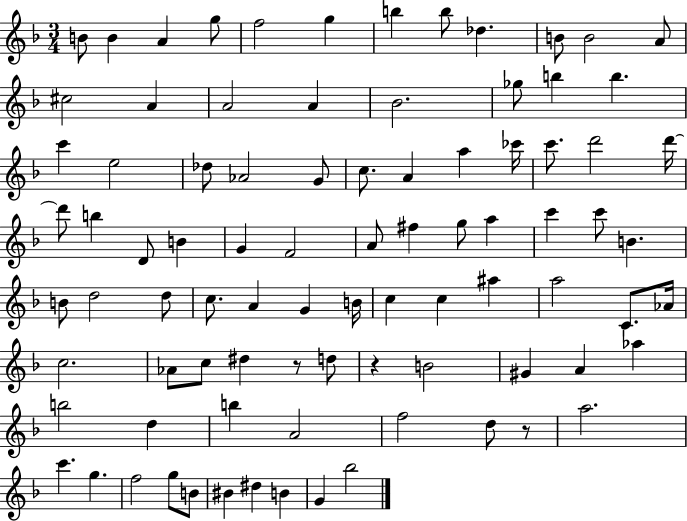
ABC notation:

X:1
T:
M:3/4
L:1/8
K:F
=B =B2 A2 g | f4 g2 | =b2 =b _d3 | =B =B4 A |
^c4 A2 | A4 A2 | B6 | _g =b2 =b3 |
c'2 e4 | _d _A4 G | c3/2 A2 a2 _c'/2 | c'3/2 d'4 d'/2- |
d' =b2 D =B2 | G2 F4 | A ^f2 g a2 | c'2 c' =B3 |
=B d4 d | c3/2 A2 G2 =B/2 | c2 c2 ^a2 | a4 C3/2 _A/2 |
c6 | _A c ^d2 z =d | z2 =B4 | ^G2 A2 _a2 |
=b4 d2 | =b2 A4 | f4 d z | a6 |
c'3 g3 | f4 g =B | ^B2 ^d2 =B2 | G2 b4 |]